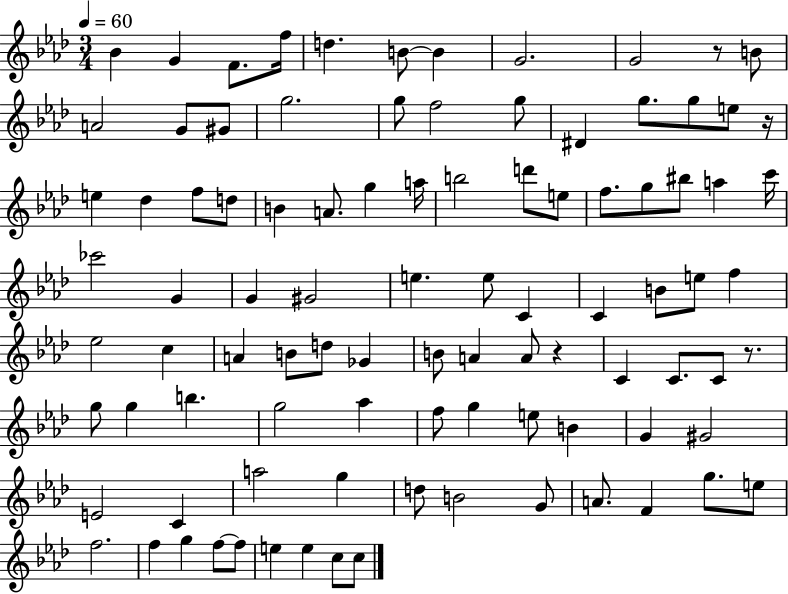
{
  \clef treble
  \numericTimeSignature
  \time 3/4
  \key aes \major
  \tempo 4 = 60
  bes'4 g'4 f'8. f''16 | d''4. b'8~ b'4 | g'2. | g'2 r8 b'8 | \break a'2 g'8 gis'8 | g''2. | g''8 f''2 g''8 | dis'4 g''8. g''8 e''8 r16 | \break e''4 des''4 f''8 d''8 | b'4 a'8. g''4 a''16 | b''2 d'''8 e''8 | f''8. g''8 bis''8 a''4 c'''16 | \break ces'''2 g'4 | g'4 gis'2 | e''4. e''8 c'4 | c'4 b'8 e''8 f''4 | \break ees''2 c''4 | a'4 b'8 d''8 ges'4 | b'8 a'4 a'8 r4 | c'4 c'8. c'8 r8. | \break g''8 g''4 b''4. | g''2 aes''4 | f''8 g''4 e''8 b'4 | g'4 gis'2 | \break e'2 c'4 | a''2 g''4 | d''8 b'2 g'8 | a'8. f'4 g''8. e''8 | \break f''2. | f''4 g''4 f''8~ f''8 | e''4 e''4 c''8 c''8 | \bar "|."
}